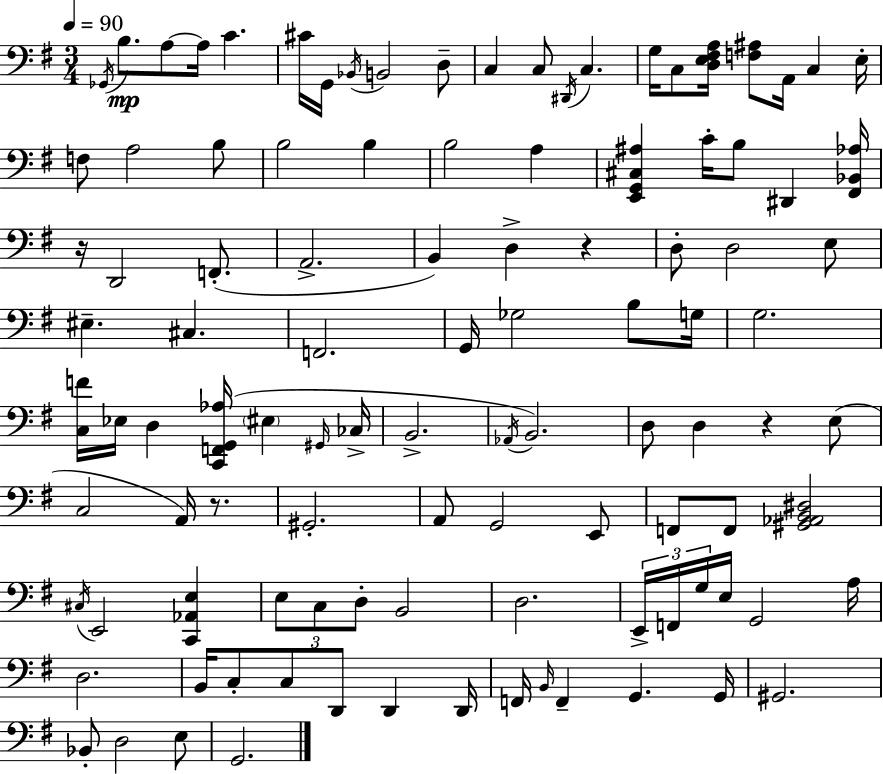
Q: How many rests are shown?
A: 4